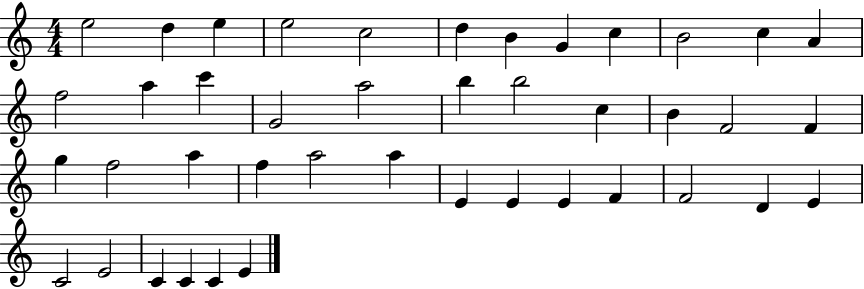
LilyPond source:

{
  \clef treble
  \numericTimeSignature
  \time 4/4
  \key c \major
  e''2 d''4 e''4 | e''2 c''2 | d''4 b'4 g'4 c''4 | b'2 c''4 a'4 | \break f''2 a''4 c'''4 | g'2 a''2 | b''4 b''2 c''4 | b'4 f'2 f'4 | \break g''4 f''2 a''4 | f''4 a''2 a''4 | e'4 e'4 e'4 f'4 | f'2 d'4 e'4 | \break c'2 e'2 | c'4 c'4 c'4 e'4 | \bar "|."
}